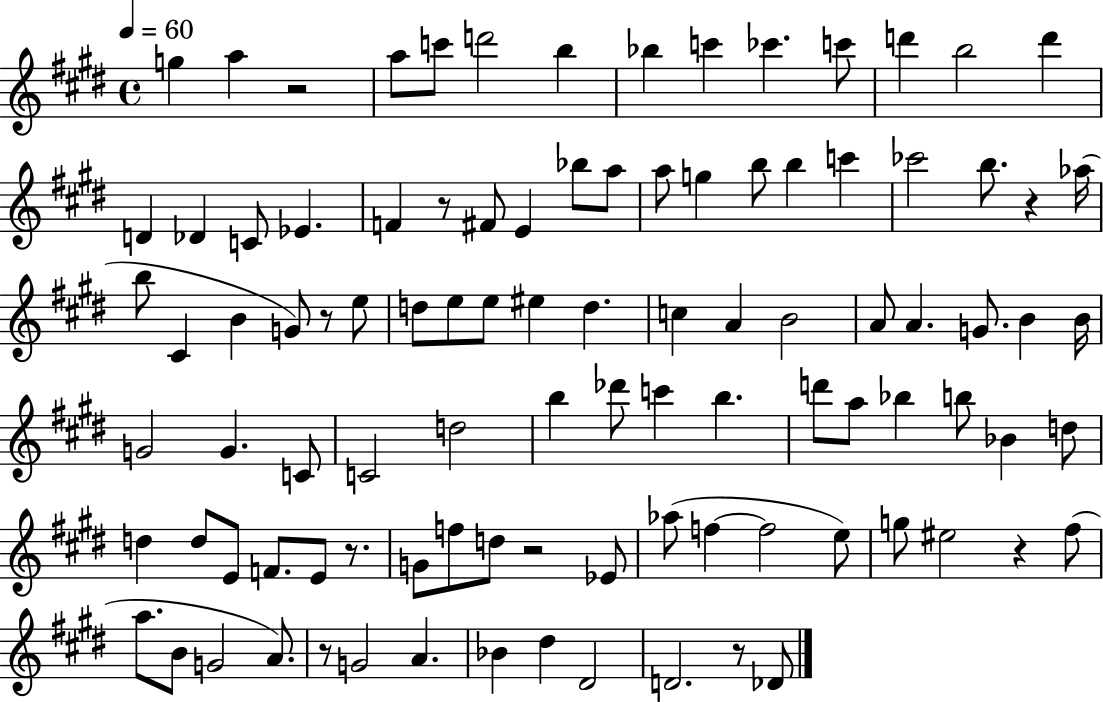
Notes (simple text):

G5/q A5/q R/h A5/e C6/e D6/h B5/q Bb5/q C6/q Cb6/q. C6/e D6/q B5/h D6/q D4/q Db4/q C4/e Eb4/q. F4/q R/e F#4/e E4/q Bb5/e A5/e A5/e G5/q B5/e B5/q C6/q Cb6/h B5/e. R/q Ab5/s B5/e C#4/q B4/q G4/e R/e E5/e D5/e E5/e E5/e E#5/q D5/q. C5/q A4/q B4/h A4/e A4/q. G4/e. B4/q B4/s G4/h G4/q. C4/e C4/h D5/h B5/q Db6/e C6/q B5/q. D6/e A5/e Bb5/q B5/e Bb4/q D5/e D5/q D5/e E4/e F4/e. E4/e R/e. G4/e F5/e D5/e R/h Eb4/e Ab5/e F5/q F5/h E5/e G5/e E#5/h R/q F#5/e A5/e. B4/e G4/h A4/e. R/e G4/h A4/q. Bb4/q D#5/q D#4/h D4/h. R/e Db4/e